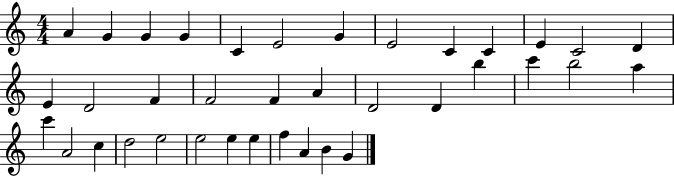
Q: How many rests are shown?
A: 0